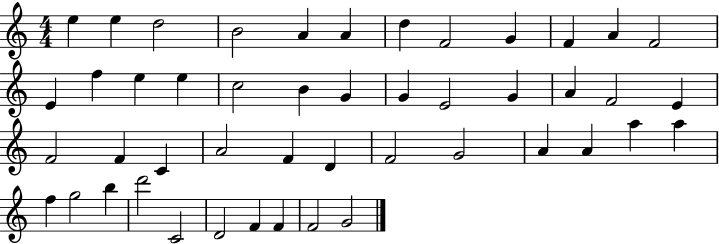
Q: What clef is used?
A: treble